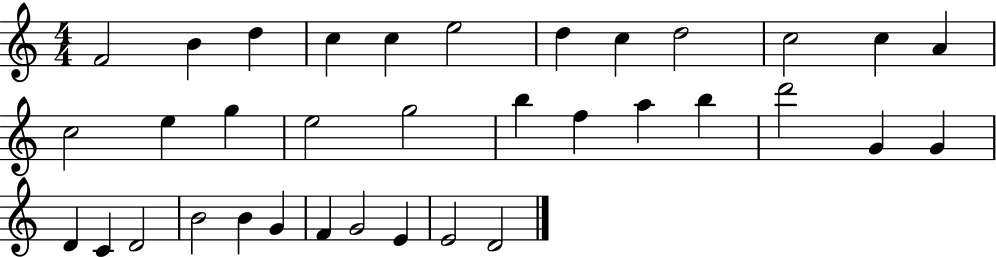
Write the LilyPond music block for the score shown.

{
  \clef treble
  \numericTimeSignature
  \time 4/4
  \key c \major
  f'2 b'4 d''4 | c''4 c''4 e''2 | d''4 c''4 d''2 | c''2 c''4 a'4 | \break c''2 e''4 g''4 | e''2 g''2 | b''4 f''4 a''4 b''4 | d'''2 g'4 g'4 | \break d'4 c'4 d'2 | b'2 b'4 g'4 | f'4 g'2 e'4 | e'2 d'2 | \break \bar "|."
}